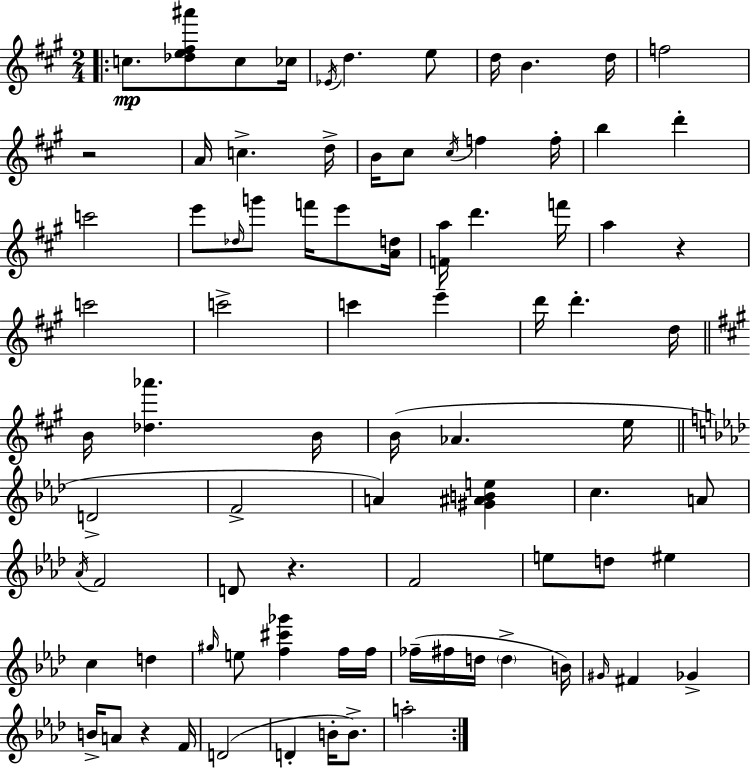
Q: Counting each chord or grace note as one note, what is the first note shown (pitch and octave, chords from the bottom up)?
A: C5